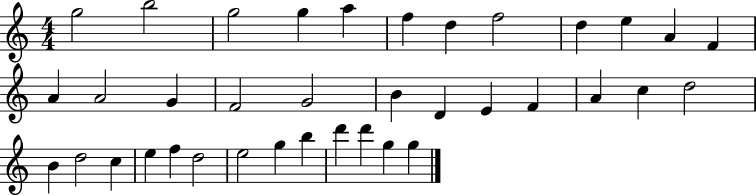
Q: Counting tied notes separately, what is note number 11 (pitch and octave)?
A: A4